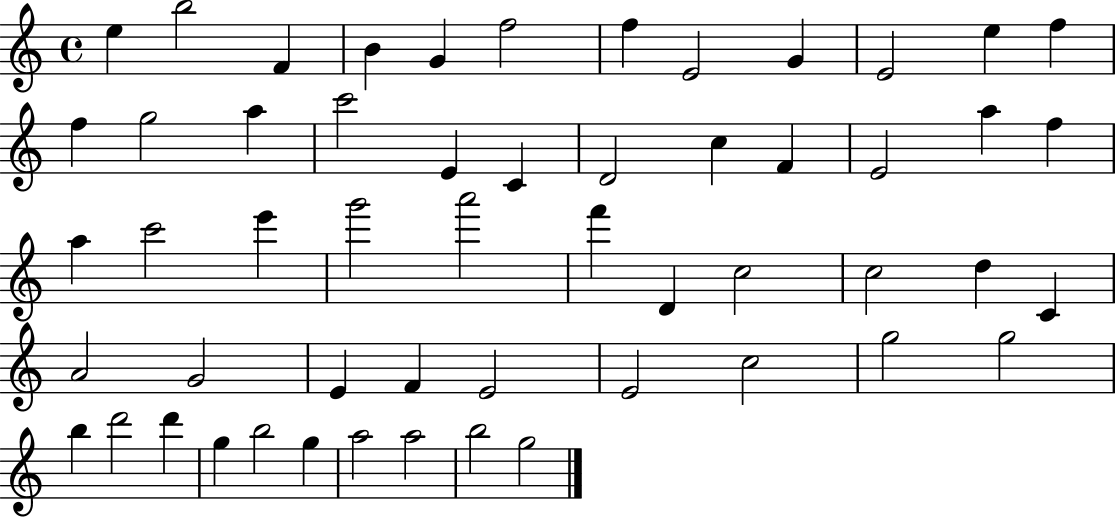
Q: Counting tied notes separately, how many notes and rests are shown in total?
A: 54